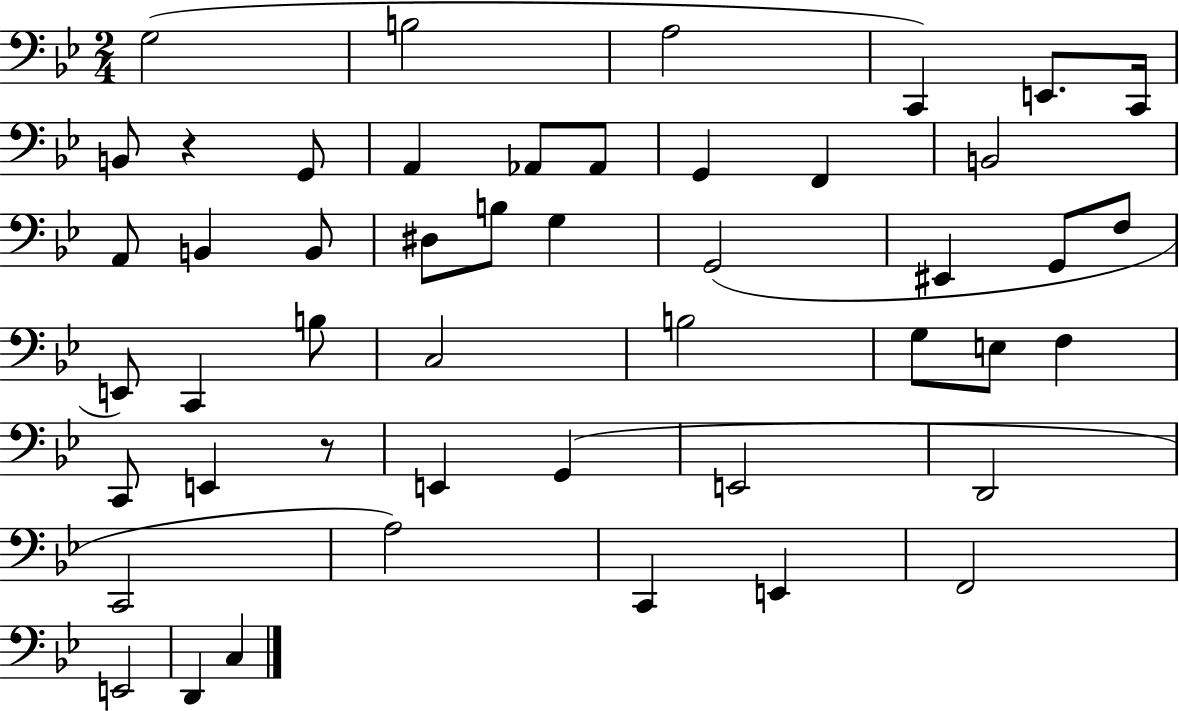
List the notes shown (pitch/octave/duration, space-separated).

G3/h B3/h A3/h C2/q E2/e. C2/s B2/e R/q G2/e A2/q Ab2/e Ab2/e G2/q F2/q B2/h A2/e B2/q B2/e D#3/e B3/e G3/q G2/h E#2/q G2/e F3/e E2/e C2/q B3/e C3/h B3/h G3/e E3/e F3/q C2/e E2/q R/e E2/q G2/q E2/h D2/h C2/h A3/h C2/q E2/q F2/h E2/h D2/q C3/q